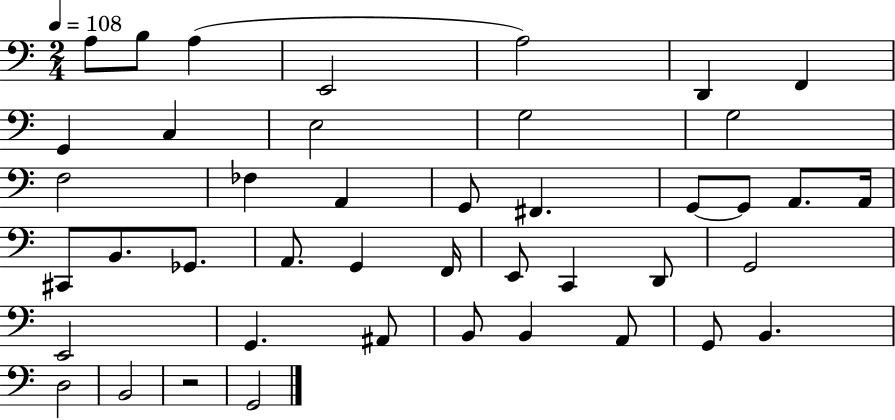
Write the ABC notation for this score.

X:1
T:
M:2/4
L:1/8
Q:1/4=108
K:C clef=bass
A, B, (A,2 | E,,4 | A,4) | D,,2 F,,2 |
G,,2 C,2 | E,4 | G,4 | G,4 |
F,4 | _F,2 A,,2 | G,, ^F,,3 | G,,- G,, A,,3/2 A,,/2 |
^C,, B,,3/2 _G,,3/2 | A,,3/2 G,,2 F,,/2 | E,, C,,2 D,, | G,,4 |
E,,4 | G,,3 ^A,, | B,, B,,2 A,, | G,, B,,3 |
D,4 | B,,4 | z4 | G,,4 |]